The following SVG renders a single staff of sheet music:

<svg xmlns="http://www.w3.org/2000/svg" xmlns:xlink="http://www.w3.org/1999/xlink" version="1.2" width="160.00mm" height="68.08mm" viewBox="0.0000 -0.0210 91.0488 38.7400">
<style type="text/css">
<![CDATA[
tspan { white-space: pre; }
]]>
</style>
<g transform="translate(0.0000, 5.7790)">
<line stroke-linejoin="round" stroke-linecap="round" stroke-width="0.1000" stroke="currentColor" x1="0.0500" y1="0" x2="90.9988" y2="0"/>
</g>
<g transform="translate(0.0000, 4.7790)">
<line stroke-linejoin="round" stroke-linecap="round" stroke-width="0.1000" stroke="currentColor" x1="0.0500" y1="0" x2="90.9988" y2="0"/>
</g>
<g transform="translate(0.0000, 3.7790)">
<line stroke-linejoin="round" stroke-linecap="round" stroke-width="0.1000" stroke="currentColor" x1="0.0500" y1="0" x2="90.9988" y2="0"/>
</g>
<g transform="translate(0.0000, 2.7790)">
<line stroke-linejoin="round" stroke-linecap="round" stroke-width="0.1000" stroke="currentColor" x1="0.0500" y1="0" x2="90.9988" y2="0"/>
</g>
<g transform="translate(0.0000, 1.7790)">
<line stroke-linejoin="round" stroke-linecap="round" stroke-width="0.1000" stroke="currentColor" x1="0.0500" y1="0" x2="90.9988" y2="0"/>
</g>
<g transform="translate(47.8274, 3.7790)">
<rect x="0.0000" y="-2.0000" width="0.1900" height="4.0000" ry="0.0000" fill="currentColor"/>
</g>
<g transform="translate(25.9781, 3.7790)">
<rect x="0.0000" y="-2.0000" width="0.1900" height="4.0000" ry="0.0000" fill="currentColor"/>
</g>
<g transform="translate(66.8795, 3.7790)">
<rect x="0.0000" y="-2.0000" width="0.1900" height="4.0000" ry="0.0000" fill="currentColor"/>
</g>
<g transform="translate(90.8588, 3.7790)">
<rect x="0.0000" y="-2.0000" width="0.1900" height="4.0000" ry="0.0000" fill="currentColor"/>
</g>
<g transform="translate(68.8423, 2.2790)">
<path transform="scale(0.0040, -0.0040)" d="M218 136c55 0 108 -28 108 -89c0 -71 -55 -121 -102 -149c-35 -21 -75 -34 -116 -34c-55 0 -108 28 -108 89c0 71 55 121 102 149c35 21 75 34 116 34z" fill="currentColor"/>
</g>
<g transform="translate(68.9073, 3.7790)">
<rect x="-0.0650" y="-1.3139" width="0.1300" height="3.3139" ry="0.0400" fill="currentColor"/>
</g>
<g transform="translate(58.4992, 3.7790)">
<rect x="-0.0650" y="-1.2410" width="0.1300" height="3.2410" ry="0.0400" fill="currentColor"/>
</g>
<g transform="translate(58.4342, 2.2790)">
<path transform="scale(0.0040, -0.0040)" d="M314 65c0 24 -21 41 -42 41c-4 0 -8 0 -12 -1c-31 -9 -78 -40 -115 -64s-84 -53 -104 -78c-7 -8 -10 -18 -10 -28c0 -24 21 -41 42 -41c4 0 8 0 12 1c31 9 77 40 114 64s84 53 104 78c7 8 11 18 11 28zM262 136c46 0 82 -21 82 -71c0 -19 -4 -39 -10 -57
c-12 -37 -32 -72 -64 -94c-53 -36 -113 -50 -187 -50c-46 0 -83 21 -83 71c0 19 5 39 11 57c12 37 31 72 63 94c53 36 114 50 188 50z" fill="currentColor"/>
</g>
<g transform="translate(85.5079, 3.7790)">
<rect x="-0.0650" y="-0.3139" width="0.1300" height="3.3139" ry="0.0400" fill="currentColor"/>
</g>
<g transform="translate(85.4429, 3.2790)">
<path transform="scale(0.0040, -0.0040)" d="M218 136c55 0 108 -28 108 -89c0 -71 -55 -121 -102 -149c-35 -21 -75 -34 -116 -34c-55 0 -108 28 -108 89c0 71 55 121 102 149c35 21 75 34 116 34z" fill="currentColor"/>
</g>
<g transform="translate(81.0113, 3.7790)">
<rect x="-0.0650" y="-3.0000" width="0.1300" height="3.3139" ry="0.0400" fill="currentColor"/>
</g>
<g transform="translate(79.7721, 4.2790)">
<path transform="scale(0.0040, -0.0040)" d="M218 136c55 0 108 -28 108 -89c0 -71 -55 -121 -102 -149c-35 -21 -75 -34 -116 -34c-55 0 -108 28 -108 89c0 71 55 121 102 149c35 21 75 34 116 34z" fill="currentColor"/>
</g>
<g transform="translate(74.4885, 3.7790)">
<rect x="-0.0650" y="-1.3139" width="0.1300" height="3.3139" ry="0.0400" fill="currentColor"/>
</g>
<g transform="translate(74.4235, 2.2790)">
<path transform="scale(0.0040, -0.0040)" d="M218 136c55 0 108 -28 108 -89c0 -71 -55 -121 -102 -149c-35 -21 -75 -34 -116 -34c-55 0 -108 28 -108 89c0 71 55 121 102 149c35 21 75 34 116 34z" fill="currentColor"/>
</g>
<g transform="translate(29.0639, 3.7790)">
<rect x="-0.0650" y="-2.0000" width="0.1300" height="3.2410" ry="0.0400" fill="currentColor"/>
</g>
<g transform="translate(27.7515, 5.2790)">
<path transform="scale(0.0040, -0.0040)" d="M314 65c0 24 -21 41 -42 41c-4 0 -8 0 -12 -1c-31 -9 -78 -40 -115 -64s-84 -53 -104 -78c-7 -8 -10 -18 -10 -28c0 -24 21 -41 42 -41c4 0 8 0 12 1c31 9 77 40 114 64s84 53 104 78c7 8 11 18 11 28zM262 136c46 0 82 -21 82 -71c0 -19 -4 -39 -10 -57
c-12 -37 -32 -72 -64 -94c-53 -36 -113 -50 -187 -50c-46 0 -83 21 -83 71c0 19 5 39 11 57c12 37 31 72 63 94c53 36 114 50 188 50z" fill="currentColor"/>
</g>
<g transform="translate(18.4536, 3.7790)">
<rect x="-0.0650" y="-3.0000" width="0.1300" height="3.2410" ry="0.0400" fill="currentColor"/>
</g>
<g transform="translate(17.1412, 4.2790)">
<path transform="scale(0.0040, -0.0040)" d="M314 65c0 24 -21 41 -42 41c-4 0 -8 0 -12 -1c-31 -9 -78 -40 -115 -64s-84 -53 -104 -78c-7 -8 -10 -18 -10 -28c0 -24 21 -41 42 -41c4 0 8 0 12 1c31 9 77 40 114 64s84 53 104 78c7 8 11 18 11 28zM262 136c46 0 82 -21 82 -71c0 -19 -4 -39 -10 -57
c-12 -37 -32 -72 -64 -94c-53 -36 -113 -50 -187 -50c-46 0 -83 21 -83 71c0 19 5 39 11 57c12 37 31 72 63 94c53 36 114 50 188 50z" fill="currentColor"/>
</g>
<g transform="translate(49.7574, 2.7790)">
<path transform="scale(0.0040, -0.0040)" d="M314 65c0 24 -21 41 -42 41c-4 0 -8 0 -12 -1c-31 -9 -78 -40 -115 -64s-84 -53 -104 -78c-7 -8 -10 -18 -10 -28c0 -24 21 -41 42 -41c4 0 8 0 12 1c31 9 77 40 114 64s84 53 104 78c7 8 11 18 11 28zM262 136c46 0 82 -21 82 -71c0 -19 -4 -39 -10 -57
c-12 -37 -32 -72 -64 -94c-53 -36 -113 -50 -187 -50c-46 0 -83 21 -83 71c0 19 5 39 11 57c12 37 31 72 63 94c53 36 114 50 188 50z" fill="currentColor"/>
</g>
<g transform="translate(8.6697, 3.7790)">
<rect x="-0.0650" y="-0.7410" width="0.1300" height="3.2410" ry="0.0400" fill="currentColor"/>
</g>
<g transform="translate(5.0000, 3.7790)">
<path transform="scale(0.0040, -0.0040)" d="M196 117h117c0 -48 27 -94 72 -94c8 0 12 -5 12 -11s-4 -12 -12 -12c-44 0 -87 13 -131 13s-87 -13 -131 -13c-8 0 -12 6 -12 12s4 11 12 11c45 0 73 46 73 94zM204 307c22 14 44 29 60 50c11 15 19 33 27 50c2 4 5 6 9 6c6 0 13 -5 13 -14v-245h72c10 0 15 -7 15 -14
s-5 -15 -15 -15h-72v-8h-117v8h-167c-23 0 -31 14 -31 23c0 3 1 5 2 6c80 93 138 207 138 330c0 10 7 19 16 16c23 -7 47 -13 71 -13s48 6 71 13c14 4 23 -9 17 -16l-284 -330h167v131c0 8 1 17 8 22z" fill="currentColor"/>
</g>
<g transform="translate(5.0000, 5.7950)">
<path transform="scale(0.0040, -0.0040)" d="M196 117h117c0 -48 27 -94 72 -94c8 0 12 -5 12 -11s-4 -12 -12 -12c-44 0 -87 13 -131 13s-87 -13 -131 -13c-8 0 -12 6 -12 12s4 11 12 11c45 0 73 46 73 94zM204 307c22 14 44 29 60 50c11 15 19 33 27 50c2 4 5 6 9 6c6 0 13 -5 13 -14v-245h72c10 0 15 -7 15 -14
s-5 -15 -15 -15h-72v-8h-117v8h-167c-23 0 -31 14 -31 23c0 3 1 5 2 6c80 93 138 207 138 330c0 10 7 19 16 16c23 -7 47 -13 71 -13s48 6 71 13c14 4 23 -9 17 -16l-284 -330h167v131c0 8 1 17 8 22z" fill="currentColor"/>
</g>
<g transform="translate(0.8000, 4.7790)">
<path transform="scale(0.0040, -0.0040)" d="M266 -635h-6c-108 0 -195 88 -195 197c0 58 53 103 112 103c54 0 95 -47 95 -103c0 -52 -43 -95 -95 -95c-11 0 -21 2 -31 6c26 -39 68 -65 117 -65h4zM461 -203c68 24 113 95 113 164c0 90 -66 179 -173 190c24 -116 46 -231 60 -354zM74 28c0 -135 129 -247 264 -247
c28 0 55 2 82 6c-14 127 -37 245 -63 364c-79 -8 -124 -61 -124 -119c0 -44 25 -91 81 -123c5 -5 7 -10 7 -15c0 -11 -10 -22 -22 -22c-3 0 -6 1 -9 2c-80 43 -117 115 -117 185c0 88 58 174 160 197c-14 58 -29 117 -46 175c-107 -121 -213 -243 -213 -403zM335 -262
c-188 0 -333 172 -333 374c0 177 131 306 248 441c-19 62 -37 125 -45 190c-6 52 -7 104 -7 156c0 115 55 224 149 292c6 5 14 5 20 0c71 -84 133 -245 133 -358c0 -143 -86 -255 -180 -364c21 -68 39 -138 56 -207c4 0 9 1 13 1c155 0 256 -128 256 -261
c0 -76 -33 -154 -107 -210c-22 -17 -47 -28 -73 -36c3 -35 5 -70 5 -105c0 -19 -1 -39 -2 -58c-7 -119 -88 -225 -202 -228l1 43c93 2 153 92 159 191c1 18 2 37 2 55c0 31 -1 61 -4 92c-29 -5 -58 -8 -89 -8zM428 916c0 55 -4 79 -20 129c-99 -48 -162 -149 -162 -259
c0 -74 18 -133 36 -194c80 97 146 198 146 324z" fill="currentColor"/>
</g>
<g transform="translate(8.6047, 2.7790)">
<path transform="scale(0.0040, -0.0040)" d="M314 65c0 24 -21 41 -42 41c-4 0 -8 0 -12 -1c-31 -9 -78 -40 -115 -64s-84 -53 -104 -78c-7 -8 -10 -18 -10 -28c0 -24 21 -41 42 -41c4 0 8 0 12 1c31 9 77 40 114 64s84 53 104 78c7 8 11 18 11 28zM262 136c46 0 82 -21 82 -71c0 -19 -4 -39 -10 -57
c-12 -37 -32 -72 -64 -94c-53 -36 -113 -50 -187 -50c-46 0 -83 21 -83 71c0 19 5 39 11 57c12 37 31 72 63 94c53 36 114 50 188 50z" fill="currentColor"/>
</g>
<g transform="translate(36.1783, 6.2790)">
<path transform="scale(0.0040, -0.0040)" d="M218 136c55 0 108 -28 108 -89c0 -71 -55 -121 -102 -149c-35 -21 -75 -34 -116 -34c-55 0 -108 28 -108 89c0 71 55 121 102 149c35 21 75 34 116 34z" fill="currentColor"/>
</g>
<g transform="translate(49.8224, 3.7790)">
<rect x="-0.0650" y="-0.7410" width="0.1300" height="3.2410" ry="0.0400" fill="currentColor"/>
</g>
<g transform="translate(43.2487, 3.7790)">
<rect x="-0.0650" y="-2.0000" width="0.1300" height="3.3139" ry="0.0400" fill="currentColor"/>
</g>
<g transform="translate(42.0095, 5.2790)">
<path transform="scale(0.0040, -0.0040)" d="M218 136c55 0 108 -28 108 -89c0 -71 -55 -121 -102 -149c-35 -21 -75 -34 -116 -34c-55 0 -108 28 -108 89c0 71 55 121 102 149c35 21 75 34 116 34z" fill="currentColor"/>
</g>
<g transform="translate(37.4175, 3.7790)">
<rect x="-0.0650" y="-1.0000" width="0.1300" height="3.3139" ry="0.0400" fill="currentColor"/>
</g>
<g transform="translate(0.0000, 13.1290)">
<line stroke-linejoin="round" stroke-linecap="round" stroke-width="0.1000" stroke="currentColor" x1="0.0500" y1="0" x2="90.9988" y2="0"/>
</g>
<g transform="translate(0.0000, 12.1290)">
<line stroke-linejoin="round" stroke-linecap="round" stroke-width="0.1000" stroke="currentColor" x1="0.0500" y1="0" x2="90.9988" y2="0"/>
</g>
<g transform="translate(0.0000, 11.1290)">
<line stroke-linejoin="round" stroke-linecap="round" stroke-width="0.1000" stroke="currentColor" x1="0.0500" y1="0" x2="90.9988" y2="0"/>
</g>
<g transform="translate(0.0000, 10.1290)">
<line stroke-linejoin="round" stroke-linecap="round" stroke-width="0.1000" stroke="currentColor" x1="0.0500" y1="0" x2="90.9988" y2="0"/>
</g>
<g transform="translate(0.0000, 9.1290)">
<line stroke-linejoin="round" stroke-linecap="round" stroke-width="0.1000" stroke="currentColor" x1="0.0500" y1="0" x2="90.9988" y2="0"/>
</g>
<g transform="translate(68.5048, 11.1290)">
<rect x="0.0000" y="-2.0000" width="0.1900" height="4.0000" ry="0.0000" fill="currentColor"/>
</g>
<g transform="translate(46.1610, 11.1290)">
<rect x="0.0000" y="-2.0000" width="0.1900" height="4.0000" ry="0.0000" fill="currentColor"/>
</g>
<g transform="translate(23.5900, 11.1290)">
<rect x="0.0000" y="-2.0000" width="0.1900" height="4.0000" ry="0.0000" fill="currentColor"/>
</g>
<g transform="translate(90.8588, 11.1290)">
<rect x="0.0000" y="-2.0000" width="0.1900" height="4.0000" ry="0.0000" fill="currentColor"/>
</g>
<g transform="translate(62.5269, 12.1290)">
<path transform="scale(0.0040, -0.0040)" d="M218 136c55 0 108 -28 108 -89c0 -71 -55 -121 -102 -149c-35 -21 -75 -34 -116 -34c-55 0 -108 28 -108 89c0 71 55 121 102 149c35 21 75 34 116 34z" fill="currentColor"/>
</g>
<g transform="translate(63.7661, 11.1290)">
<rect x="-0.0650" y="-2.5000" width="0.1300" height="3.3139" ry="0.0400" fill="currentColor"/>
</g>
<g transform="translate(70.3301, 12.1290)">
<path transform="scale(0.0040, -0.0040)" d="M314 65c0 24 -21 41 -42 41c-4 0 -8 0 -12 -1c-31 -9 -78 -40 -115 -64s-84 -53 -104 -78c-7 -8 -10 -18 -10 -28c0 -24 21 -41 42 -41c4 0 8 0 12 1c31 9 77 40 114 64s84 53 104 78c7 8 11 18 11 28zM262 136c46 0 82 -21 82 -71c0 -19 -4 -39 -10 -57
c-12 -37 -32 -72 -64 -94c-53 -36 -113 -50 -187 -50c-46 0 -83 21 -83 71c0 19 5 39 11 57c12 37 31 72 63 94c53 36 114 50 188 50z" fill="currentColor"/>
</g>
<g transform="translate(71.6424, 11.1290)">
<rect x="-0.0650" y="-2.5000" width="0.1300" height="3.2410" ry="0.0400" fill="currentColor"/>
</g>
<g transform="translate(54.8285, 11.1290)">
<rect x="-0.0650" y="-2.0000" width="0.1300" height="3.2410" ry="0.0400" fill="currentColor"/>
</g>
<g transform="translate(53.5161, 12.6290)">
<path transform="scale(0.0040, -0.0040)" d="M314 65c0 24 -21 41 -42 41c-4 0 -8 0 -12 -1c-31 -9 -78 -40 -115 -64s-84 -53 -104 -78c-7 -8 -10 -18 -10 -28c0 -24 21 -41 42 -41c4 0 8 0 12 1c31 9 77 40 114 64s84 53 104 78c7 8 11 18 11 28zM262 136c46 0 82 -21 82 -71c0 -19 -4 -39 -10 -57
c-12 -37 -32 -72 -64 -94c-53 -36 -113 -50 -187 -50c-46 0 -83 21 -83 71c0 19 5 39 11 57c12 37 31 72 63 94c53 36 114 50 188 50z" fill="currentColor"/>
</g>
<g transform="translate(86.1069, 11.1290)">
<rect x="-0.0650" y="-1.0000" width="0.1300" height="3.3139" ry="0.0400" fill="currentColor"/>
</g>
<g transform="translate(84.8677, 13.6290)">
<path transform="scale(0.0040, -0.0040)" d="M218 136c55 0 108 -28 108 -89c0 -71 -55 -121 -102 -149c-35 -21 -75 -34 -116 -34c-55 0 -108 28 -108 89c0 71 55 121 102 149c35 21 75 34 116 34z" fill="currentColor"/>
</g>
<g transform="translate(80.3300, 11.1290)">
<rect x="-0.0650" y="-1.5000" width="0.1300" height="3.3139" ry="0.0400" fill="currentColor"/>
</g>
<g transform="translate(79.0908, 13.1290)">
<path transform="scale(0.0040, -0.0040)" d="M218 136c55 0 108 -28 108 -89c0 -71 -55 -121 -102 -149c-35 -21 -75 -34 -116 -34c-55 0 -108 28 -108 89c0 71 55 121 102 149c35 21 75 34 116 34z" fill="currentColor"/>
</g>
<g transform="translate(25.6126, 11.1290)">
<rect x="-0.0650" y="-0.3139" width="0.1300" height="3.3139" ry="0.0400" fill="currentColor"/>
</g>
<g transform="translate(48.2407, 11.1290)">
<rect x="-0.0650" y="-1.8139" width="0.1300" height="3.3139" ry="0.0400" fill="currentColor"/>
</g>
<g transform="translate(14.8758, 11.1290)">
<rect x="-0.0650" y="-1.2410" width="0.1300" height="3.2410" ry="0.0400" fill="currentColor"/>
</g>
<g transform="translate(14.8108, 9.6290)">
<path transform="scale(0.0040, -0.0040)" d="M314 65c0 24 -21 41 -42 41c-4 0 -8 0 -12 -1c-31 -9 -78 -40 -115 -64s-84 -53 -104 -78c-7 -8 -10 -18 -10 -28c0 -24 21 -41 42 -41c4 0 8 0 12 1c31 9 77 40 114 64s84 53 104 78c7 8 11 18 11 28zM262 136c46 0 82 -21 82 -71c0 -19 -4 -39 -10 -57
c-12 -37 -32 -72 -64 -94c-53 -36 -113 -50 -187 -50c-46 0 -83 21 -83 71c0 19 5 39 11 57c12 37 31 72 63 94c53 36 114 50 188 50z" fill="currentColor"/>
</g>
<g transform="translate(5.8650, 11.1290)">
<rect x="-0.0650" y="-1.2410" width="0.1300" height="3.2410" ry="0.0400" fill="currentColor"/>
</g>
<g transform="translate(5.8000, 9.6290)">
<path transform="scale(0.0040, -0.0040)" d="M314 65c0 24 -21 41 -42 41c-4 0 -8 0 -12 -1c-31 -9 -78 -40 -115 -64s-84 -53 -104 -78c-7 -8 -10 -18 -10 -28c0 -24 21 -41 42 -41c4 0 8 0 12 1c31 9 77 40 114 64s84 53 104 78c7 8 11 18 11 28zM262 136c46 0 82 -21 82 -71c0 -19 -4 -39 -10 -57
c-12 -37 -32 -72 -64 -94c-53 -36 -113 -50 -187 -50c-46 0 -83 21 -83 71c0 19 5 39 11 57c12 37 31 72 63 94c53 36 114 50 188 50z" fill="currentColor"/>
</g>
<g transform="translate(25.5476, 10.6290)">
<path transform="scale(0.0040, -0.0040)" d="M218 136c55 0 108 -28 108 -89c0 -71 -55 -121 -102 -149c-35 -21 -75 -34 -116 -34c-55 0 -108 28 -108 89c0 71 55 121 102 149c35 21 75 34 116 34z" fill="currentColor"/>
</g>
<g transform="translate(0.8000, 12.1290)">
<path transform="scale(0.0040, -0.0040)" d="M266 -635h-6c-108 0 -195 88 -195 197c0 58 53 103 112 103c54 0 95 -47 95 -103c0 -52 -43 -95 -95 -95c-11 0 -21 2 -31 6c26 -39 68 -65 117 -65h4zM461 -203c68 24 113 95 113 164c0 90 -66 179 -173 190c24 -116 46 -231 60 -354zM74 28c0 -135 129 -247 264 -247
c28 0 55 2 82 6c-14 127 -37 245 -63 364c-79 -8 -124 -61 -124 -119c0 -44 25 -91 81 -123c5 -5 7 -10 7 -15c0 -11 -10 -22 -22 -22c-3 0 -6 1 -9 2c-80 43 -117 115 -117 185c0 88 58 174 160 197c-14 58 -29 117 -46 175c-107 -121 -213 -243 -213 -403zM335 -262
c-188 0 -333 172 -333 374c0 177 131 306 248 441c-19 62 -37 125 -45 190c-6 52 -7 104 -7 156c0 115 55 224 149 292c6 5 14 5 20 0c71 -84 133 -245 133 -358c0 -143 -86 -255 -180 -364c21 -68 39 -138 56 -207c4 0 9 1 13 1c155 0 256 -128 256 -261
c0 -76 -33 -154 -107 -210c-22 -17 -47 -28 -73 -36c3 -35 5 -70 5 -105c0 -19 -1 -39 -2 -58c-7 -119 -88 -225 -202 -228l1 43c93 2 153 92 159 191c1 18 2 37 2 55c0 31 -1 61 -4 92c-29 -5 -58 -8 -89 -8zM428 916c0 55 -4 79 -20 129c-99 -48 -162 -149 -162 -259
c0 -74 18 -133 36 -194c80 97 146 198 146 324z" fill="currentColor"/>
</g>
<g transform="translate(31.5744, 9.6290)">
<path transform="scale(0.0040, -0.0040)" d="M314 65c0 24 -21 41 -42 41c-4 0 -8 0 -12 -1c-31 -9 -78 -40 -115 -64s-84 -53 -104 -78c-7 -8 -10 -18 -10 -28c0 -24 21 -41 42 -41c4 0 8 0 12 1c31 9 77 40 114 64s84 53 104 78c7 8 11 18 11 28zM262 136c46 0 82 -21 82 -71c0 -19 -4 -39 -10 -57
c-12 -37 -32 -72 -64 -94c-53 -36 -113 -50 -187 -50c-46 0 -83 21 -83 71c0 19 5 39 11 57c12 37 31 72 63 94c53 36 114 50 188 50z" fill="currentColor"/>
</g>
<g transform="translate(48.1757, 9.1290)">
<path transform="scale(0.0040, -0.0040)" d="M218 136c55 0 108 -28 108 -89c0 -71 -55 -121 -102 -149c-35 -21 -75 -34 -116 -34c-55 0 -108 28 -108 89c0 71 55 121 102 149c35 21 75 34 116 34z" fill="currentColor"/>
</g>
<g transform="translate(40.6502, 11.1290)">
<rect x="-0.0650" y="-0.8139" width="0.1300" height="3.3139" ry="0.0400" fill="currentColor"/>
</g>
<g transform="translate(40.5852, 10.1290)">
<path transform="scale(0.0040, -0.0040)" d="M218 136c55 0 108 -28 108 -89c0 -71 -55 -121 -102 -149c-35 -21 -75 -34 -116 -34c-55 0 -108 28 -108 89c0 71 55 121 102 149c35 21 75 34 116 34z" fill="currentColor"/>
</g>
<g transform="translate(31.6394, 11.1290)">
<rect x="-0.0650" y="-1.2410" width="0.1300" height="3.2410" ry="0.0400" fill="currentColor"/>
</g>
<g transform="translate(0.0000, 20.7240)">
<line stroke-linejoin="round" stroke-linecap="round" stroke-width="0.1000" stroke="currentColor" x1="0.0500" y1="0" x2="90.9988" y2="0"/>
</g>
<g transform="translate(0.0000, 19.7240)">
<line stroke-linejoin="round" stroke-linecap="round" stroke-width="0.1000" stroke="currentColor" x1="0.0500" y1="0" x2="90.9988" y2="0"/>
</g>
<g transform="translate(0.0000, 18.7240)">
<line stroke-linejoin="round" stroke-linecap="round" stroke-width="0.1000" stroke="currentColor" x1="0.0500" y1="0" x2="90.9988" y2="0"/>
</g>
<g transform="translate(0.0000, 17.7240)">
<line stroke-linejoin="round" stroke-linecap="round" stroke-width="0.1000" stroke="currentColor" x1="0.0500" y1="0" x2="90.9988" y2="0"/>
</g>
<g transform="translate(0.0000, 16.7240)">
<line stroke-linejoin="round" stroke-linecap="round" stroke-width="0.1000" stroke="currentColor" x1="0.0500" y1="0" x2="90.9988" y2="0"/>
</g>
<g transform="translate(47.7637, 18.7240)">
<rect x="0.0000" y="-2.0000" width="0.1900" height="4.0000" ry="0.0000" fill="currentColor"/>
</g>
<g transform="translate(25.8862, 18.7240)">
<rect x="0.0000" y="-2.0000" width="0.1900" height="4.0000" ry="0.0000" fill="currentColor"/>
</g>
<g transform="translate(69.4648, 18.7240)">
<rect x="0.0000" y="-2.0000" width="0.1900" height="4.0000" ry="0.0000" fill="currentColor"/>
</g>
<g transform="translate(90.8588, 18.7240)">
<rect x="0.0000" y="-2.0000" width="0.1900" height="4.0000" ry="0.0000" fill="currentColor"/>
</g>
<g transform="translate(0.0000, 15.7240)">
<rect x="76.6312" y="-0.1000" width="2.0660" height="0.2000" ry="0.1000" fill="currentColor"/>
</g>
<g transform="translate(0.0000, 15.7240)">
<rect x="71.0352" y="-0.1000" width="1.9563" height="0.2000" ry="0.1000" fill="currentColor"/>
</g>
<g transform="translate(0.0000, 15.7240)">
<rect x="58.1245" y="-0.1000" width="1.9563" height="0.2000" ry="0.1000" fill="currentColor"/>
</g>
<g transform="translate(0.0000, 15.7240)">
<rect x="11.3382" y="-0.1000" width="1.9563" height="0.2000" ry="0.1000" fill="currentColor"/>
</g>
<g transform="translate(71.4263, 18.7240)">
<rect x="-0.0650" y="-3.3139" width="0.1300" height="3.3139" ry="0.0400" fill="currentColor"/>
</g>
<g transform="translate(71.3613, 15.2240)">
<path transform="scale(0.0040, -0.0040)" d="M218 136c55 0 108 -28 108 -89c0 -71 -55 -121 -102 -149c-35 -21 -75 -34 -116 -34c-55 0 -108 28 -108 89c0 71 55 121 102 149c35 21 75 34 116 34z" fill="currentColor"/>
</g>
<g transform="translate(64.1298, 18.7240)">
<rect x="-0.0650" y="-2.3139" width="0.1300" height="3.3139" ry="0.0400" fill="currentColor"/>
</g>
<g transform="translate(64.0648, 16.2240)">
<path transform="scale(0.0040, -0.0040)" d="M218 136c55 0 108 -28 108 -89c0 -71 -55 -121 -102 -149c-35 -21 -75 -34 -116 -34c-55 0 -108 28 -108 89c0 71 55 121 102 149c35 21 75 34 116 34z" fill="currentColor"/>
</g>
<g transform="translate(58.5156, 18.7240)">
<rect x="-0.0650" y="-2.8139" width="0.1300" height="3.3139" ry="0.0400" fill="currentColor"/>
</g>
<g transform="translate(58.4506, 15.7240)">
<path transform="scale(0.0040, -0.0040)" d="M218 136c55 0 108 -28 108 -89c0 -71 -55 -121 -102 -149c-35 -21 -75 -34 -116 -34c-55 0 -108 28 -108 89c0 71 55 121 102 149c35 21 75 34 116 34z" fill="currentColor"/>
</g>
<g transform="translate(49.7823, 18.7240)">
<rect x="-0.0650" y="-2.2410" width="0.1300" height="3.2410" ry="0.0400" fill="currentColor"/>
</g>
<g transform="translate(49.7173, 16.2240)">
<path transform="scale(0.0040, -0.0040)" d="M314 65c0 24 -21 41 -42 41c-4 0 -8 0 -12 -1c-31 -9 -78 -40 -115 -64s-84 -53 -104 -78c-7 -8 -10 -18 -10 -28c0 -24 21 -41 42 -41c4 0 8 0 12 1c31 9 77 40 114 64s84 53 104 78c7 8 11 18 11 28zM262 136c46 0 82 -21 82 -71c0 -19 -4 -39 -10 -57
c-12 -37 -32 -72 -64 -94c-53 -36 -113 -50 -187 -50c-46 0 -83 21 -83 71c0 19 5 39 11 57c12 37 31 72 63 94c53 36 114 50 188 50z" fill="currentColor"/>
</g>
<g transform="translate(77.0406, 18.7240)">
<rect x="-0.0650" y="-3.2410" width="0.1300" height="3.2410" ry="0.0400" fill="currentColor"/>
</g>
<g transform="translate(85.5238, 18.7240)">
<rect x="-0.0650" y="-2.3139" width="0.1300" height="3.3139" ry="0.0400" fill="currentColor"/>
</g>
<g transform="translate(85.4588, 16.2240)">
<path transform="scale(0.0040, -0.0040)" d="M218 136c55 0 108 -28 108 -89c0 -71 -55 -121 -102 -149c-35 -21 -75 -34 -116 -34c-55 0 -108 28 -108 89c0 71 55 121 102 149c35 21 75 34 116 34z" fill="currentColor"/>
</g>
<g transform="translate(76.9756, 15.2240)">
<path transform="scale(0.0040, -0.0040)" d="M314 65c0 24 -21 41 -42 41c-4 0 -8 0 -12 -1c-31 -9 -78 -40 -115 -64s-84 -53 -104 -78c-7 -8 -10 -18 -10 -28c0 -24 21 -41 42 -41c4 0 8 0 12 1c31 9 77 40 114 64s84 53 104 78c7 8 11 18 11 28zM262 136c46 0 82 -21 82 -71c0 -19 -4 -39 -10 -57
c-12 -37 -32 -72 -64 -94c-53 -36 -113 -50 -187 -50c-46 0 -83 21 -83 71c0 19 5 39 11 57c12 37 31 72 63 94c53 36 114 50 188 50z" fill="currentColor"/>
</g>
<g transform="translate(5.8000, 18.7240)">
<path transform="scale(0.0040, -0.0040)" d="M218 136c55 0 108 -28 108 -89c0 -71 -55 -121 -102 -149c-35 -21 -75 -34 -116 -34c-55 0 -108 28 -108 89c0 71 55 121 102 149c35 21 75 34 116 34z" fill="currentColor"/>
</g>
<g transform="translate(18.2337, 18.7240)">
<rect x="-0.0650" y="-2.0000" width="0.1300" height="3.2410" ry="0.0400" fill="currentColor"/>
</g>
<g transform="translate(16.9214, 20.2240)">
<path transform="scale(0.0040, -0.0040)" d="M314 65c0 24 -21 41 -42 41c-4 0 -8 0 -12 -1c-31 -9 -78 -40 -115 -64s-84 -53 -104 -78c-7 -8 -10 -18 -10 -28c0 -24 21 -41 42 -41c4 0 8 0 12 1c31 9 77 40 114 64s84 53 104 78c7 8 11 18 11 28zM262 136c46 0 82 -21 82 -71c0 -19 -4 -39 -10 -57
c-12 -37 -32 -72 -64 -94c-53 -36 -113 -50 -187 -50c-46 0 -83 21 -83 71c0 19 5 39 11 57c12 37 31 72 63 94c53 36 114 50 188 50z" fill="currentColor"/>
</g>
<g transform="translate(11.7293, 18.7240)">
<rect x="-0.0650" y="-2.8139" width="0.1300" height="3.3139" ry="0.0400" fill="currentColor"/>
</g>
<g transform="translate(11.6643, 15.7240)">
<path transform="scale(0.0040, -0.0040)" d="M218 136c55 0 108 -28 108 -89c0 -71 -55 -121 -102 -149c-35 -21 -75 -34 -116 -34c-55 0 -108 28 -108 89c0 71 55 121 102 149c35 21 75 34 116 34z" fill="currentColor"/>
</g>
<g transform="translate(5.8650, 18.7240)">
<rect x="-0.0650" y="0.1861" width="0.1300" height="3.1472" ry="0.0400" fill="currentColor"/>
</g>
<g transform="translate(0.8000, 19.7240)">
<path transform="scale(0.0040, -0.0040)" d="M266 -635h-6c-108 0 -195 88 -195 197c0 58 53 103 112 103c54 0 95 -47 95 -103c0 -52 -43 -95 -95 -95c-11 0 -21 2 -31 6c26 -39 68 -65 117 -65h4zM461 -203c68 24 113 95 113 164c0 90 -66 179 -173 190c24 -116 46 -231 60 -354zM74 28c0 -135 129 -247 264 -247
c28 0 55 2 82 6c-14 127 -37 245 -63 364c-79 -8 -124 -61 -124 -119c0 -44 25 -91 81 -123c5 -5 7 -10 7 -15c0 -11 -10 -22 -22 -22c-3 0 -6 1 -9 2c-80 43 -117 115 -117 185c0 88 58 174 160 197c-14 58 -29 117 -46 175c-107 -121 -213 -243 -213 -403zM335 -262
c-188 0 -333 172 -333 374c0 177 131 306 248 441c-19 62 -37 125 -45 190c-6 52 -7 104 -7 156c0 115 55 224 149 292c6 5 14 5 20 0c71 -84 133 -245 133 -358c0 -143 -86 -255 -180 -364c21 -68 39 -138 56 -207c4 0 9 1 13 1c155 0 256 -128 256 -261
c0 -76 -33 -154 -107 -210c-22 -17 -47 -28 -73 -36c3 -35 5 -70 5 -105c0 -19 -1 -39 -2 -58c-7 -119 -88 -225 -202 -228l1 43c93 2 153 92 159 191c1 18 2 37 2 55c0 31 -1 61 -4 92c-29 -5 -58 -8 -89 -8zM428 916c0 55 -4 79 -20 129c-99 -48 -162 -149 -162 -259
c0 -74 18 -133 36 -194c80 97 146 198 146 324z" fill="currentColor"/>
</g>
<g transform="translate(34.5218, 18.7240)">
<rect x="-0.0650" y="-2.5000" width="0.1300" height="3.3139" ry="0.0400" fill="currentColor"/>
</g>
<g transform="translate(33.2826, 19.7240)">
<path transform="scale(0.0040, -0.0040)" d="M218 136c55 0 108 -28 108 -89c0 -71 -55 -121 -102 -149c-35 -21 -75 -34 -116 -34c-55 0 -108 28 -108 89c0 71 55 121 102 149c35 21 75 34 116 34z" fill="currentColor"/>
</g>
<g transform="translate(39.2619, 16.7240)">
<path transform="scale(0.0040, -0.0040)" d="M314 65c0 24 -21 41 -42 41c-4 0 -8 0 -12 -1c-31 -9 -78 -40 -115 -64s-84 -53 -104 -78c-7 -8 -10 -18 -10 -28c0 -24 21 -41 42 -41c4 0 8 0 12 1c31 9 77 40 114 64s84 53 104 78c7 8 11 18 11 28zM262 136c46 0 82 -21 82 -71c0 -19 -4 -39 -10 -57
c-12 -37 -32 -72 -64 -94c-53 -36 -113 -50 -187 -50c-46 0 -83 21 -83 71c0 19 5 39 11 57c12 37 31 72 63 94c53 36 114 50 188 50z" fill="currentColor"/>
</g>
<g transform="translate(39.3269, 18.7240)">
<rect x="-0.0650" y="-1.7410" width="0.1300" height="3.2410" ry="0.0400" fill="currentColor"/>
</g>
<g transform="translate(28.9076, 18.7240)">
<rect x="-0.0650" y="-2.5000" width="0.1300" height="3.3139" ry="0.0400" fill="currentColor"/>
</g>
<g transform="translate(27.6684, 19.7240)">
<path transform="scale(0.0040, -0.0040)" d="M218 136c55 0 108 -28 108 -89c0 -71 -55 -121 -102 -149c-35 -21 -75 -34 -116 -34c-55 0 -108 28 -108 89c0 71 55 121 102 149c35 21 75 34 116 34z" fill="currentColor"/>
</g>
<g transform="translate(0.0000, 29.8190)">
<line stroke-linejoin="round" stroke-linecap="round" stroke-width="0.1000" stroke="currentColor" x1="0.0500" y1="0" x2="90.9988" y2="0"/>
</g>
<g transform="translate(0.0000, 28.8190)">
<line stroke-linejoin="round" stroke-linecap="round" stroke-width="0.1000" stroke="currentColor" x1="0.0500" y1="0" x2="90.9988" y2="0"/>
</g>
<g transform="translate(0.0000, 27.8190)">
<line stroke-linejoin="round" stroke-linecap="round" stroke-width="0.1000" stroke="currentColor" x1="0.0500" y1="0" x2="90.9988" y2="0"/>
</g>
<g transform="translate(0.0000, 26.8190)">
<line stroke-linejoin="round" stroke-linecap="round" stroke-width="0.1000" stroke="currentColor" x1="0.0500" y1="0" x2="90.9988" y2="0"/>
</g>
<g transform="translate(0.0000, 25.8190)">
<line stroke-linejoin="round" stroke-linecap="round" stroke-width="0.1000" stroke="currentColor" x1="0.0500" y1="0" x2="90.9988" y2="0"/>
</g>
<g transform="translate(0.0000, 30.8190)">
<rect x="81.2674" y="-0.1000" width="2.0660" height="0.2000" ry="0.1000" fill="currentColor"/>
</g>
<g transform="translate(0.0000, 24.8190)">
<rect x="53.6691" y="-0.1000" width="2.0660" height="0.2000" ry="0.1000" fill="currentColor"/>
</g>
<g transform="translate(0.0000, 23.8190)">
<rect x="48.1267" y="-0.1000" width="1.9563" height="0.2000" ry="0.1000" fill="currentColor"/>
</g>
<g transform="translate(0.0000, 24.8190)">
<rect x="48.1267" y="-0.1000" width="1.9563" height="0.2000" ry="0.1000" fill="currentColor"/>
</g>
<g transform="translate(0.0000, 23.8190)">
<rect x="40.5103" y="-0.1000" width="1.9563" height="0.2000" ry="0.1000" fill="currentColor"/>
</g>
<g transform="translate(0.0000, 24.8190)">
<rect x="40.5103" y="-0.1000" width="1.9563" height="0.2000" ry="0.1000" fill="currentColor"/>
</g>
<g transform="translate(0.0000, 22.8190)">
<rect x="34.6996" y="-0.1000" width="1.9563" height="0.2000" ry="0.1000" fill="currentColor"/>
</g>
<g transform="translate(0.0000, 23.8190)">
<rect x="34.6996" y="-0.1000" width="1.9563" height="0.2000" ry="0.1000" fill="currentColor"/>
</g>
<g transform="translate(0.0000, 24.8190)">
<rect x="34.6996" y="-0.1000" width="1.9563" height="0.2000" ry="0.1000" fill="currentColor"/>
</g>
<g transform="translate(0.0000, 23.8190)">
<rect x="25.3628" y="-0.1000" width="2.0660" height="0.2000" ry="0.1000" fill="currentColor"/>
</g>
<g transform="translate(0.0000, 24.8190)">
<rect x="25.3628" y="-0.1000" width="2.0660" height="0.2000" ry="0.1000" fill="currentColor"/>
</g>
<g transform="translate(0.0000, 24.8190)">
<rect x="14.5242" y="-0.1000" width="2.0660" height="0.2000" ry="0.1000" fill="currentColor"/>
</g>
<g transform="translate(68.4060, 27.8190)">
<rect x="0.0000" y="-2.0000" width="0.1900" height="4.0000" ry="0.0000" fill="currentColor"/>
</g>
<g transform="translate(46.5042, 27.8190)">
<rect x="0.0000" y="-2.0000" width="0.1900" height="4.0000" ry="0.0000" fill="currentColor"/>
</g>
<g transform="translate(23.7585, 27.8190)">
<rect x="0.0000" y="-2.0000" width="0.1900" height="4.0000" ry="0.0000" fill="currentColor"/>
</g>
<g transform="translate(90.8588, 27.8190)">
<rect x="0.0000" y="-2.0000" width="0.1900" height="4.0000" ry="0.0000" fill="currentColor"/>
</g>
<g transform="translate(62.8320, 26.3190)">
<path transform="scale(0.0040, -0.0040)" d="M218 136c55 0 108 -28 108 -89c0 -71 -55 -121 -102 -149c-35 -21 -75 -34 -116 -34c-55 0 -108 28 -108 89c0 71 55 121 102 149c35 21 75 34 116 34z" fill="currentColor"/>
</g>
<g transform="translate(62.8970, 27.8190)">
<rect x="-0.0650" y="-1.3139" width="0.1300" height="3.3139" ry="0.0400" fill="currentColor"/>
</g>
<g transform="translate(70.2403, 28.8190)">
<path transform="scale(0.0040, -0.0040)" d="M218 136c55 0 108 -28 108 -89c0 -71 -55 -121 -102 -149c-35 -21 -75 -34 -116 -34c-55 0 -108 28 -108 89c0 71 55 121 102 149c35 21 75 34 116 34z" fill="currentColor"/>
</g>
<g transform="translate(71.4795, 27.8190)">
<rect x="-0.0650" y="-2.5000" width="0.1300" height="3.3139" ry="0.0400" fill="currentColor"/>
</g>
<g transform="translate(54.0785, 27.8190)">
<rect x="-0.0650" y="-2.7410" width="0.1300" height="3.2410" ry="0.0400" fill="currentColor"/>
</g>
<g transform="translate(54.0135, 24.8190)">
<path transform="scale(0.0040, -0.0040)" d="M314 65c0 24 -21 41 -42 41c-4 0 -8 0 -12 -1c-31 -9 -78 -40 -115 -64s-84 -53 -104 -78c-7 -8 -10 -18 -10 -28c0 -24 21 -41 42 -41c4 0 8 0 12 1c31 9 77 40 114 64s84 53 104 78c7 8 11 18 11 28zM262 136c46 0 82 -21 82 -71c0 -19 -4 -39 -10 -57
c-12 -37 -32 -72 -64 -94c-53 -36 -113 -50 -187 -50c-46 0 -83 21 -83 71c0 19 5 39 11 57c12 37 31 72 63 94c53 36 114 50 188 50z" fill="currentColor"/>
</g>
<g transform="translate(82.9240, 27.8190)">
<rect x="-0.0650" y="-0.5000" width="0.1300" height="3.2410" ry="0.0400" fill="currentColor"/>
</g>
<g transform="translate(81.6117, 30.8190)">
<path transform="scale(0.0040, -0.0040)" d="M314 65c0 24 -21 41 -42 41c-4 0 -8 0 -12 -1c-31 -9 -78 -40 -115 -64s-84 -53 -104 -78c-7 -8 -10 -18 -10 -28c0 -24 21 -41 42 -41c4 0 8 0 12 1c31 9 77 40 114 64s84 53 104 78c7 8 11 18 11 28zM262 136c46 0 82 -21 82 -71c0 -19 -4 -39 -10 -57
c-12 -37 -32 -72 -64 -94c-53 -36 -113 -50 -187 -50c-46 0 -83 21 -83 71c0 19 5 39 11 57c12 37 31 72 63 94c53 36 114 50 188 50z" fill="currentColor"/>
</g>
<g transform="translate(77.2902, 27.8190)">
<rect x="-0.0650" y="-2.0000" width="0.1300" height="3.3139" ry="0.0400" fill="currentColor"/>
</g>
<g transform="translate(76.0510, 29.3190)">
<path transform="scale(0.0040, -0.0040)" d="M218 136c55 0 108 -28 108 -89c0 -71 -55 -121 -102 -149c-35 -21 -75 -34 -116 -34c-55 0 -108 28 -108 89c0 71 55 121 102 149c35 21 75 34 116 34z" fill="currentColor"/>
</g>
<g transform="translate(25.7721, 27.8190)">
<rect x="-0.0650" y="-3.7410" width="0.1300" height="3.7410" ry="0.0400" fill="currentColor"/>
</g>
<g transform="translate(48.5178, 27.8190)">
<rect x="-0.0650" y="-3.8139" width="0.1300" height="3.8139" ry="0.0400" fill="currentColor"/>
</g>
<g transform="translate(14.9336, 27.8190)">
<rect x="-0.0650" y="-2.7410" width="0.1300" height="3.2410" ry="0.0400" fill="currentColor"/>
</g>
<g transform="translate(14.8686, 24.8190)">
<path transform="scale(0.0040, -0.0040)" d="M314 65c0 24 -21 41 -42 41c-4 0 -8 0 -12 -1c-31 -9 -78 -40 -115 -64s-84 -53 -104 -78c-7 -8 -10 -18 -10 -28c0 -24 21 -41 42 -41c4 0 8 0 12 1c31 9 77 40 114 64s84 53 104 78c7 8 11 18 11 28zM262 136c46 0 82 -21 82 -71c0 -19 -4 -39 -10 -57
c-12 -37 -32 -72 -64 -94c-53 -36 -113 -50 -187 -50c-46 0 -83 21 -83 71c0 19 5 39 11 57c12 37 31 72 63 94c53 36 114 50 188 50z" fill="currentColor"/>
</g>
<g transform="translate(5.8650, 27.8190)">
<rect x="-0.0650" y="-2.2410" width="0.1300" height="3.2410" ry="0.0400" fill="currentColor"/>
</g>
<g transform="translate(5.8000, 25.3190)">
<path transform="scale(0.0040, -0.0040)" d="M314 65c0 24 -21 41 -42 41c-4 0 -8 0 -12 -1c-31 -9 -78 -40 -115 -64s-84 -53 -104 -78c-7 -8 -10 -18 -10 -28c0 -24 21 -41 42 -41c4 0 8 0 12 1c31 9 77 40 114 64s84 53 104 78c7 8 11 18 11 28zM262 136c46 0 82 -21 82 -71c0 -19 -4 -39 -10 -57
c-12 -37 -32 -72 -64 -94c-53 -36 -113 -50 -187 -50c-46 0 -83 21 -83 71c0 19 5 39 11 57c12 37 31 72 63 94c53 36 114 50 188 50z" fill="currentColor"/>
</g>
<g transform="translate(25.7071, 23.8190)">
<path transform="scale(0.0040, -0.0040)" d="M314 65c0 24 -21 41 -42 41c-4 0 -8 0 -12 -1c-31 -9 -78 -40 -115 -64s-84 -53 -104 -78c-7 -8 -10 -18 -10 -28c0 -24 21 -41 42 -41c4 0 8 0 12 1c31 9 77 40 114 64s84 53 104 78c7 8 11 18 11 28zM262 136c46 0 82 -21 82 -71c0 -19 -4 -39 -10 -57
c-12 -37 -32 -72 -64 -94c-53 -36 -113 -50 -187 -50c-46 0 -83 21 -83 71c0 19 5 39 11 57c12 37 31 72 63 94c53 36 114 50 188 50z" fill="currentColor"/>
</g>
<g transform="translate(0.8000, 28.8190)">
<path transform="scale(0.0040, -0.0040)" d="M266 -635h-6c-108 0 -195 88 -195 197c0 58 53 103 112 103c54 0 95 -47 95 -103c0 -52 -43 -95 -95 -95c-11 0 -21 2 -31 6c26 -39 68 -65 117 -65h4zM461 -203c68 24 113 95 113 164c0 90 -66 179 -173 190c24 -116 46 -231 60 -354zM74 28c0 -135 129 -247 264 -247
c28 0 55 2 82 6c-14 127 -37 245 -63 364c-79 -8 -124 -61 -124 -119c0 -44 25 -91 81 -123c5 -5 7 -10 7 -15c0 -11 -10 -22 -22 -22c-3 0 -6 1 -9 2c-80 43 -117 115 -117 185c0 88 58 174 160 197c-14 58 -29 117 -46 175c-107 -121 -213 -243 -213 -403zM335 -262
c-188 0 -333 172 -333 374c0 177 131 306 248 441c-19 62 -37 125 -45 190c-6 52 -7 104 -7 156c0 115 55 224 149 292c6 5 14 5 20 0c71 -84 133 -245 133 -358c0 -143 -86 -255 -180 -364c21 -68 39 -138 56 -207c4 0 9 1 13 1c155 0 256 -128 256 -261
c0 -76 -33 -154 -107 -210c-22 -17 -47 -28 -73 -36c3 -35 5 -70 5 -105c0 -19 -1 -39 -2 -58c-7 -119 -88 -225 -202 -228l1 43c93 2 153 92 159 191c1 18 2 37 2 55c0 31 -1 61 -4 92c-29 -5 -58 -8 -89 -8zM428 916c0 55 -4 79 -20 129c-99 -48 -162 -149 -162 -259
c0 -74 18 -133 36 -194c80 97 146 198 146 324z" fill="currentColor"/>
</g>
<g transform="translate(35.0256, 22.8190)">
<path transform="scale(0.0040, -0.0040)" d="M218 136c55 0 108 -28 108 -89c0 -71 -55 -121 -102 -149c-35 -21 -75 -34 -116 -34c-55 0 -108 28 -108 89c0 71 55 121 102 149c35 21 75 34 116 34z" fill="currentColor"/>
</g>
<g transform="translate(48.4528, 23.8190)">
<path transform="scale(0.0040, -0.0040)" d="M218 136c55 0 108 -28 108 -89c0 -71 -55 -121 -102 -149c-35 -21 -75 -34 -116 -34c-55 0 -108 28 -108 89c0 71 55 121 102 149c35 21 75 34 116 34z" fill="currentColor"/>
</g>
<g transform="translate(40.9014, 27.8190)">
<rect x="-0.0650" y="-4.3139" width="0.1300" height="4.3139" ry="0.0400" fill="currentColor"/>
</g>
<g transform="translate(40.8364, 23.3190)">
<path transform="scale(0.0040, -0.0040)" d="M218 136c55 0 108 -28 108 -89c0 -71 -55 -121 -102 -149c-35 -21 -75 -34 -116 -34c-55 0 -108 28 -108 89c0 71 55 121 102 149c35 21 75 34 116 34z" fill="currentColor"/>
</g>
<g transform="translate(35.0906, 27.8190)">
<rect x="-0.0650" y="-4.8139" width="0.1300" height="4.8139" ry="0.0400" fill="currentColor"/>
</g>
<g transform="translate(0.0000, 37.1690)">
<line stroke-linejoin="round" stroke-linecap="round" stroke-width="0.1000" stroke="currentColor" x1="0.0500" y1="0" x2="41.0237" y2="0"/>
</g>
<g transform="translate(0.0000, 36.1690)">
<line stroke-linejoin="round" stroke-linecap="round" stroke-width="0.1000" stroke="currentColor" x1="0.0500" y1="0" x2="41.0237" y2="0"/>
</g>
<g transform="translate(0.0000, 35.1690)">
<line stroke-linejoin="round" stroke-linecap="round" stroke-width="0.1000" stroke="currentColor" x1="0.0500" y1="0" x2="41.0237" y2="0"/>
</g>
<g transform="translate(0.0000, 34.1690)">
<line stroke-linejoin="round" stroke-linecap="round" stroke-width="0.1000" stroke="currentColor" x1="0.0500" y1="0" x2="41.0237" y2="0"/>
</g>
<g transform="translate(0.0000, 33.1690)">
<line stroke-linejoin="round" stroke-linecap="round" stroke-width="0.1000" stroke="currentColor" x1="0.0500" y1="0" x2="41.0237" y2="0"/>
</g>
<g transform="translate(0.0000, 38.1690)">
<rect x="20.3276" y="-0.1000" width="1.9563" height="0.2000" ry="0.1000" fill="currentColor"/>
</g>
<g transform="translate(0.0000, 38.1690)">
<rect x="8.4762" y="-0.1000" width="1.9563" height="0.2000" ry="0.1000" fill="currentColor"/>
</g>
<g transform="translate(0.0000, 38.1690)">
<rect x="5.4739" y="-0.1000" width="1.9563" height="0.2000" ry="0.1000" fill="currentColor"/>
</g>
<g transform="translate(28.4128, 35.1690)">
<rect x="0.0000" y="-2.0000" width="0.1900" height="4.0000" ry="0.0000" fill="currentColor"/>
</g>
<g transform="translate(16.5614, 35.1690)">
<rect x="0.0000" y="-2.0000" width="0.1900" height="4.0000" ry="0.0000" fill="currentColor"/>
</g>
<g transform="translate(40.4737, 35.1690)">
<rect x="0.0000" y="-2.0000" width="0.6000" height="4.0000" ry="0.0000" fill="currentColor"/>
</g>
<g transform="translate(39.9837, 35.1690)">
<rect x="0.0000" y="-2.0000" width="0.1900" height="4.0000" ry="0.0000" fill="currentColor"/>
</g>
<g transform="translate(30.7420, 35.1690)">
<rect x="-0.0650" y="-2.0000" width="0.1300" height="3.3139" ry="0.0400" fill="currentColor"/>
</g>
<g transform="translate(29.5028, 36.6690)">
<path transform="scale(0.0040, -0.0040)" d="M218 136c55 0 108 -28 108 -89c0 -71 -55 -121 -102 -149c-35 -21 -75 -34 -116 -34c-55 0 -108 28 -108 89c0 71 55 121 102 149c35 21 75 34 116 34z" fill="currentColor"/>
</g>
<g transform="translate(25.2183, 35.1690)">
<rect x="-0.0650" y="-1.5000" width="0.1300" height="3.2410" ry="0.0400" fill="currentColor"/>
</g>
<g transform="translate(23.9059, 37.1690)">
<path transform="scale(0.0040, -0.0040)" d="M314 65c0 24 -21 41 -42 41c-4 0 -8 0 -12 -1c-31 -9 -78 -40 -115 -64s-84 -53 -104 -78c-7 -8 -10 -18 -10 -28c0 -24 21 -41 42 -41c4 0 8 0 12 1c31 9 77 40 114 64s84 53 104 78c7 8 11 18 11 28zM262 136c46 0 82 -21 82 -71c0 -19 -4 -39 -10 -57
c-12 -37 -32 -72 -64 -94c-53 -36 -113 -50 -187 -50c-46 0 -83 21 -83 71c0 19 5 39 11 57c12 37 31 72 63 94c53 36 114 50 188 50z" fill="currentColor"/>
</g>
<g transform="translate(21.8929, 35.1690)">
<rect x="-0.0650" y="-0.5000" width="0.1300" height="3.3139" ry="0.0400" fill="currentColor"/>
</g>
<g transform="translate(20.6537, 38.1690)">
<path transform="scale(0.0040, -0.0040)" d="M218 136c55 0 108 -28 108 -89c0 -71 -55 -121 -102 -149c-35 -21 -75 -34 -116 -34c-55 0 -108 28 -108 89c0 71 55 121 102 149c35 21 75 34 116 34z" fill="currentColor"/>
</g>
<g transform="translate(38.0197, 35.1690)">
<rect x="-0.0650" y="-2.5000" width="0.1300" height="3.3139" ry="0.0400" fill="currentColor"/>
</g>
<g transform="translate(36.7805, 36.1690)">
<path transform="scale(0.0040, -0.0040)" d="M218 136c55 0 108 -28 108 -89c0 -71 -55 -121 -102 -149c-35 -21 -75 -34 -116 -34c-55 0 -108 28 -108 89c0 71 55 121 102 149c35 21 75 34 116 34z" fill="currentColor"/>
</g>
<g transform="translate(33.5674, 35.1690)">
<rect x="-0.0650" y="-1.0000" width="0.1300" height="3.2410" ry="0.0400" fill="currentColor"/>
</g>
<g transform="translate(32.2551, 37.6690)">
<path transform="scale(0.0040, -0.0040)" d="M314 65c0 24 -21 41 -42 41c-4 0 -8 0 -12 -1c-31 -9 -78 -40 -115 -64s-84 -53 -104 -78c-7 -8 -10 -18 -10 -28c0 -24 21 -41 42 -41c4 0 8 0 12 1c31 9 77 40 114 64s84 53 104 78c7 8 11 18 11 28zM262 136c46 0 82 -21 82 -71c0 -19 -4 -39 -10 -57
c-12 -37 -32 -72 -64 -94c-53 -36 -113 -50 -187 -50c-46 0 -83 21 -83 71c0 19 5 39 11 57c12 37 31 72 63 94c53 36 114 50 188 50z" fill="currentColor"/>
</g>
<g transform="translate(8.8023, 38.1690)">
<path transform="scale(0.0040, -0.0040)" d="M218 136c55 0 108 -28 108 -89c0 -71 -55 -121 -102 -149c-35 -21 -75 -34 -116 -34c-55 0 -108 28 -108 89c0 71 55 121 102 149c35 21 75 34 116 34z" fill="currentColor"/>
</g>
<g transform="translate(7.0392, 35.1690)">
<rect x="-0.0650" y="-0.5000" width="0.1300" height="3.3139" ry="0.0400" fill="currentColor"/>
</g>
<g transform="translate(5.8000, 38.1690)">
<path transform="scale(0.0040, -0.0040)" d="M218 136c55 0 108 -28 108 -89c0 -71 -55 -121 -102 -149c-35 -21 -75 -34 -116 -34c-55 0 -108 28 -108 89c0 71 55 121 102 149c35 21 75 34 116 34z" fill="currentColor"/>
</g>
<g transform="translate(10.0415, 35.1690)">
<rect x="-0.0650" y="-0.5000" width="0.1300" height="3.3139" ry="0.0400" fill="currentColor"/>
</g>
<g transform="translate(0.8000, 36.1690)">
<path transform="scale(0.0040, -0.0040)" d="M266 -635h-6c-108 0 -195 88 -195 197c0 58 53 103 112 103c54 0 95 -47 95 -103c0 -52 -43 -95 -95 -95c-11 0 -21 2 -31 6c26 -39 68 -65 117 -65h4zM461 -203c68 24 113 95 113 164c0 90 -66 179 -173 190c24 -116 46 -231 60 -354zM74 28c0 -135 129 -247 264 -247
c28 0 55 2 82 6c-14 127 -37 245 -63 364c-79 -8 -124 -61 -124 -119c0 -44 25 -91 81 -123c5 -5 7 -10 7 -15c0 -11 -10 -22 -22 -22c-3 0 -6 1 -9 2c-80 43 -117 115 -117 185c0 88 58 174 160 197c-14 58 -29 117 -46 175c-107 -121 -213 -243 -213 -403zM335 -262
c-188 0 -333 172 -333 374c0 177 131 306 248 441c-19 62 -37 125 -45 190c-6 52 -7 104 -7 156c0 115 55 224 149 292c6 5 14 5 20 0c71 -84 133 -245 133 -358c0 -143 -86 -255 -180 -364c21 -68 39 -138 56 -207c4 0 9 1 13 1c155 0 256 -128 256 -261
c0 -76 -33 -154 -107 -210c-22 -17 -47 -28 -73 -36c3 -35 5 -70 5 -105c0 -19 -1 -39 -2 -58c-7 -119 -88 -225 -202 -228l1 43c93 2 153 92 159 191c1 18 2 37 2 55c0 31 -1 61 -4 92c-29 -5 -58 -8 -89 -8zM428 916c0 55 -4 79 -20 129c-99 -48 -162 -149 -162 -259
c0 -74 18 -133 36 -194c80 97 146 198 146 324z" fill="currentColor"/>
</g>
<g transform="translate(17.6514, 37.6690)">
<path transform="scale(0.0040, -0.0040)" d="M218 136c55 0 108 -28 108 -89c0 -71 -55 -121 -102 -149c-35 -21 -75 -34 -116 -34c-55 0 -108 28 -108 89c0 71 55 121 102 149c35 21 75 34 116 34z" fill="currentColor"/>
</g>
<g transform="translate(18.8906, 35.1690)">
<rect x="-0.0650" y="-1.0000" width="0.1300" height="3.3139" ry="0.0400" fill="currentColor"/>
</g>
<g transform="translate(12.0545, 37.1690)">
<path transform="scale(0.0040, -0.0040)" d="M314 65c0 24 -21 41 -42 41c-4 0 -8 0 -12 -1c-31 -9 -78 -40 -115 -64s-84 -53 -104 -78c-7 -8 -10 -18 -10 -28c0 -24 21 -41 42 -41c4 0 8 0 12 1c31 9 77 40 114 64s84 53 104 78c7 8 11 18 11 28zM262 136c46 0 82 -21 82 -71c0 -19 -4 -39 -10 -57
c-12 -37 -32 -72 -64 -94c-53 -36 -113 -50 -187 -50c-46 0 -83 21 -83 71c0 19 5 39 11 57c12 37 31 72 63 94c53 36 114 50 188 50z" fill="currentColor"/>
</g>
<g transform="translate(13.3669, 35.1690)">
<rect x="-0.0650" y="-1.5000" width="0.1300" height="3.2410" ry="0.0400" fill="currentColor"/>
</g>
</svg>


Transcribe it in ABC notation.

X:1
T:
M:4/4
L:1/8
K:C
d4 A4 | F4 D2 F2 | d4 e4 | e2 e2 A2 c2 |
e4 e4 | c2 e4 d2 | f2 F4 G2 | G4 E2 D2 |
B2 a2 F4 | G2 G2 f4 | g4 a2 g2 | b2 b4 g2 |
g4 a4 | c'4 e'2 d'2 | c'2 a4 e2 | G2 F2 C4 |
C2 C2 E4 | D2 C2 E4 | F2 D4 G2 |]